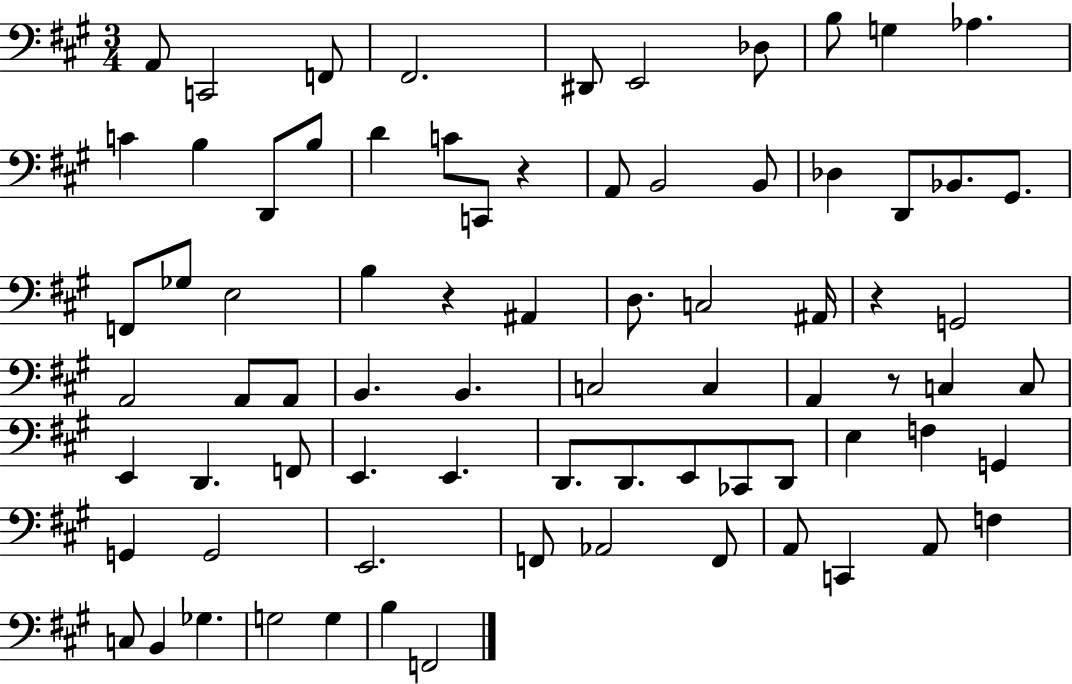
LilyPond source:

{
  \clef bass
  \numericTimeSignature
  \time 3/4
  \key a \major
  a,8 c,2 f,8 | fis,2. | dis,8 e,2 des8 | b8 g4 aes4. | \break c'4 b4 d,8 b8 | d'4 c'8 c,8 r4 | a,8 b,2 b,8 | des4 d,8 bes,8. gis,8. | \break f,8 ges8 e2 | b4 r4 ais,4 | d8. c2 ais,16 | r4 g,2 | \break a,2 a,8 a,8 | b,4. b,4. | c2 c4 | a,4 r8 c4 c8 | \break e,4 d,4. f,8 | e,4. e,4. | d,8. d,8. e,8 ces,8 d,8 | e4 f4 g,4 | \break g,4 g,2 | e,2. | f,8 aes,2 f,8 | a,8 c,4 a,8 f4 | \break c8 b,4 ges4. | g2 g4 | b4 f,2 | \bar "|."
}